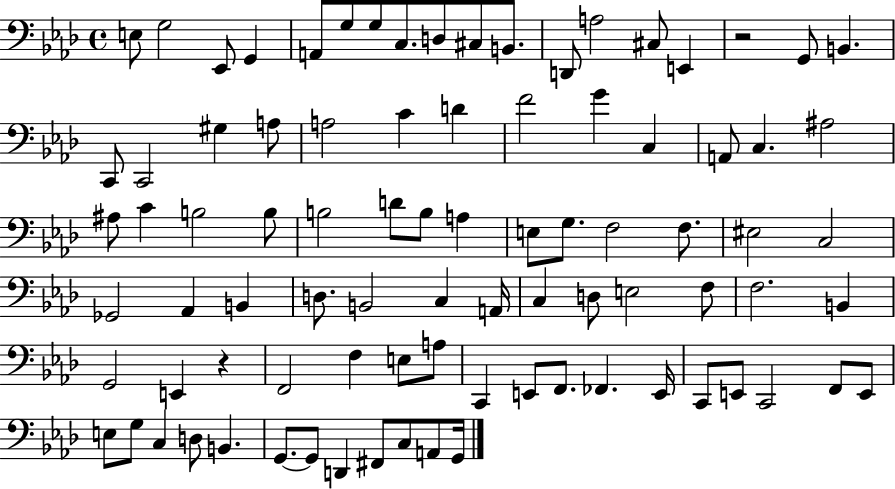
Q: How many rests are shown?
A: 2